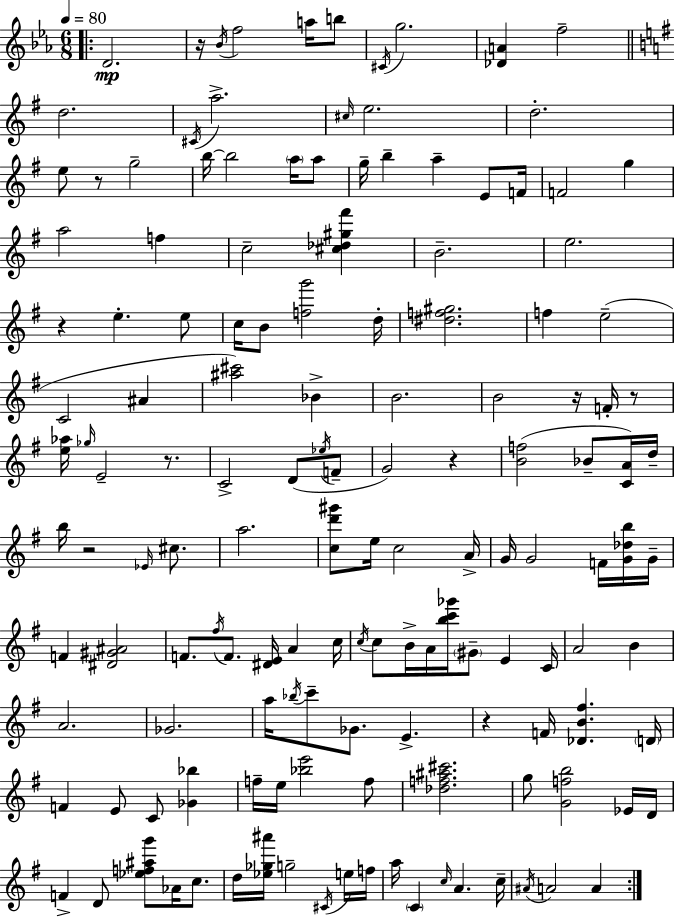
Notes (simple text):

D4/h. R/s {Bb4/s} F5/h A5/s B5/e {C#4/s} G5/h. [Db4,A4]/q F5/h D5/h. {C#4/s} A5/h. {C#5/s} E5/h. D5/h. E5/e R/e G5/h B5/s B5/h A5/s A5/e G5/s B5/q A5/q E4/e F4/s F4/h G5/q A5/h F5/q C5/h [C#5,Db5,G#5,F#6]/q B4/h. E5/h. R/q E5/q. E5/e C5/s B4/e [F5,G6]/h D5/s [D#5,F5,G#5]/h. F5/q E5/h C4/h A#4/q [A#5,C#6]/h Bb4/q B4/h. B4/h R/s F4/s R/e [E5,Ab5]/s {Gb5/s} E4/h R/e. C4/h D4/e {Eb5/s} F4/e G4/h R/q [B4,F5]/h Bb4/e [C4,A4]/s D5/s B5/s R/h {Eb4/s} C#5/e. A5/h. [C5,D6,G#6]/e E5/s C5/h A4/s G4/s G4/h F4/s [G4,Db5,B5]/s G4/s F4/q [D#4,G#4,A#4]/h F4/e. {F#5/s} F4/e. [D#4,E4]/s A4/q C5/s {C5/s} C5/e B4/s A4/s [B5,C6,Gb6]/s G#4/e E4/q C4/s A4/h B4/q A4/h. Gb4/h. A5/s {Bb5/s} C6/e Gb4/e. E4/q. R/q F4/s [Db4,B4,F#5]/q. D4/s F4/q E4/e C4/e [Gb4,Bb5]/q F5/s E5/s [Bb5,E6]/h F5/e [Db5,F5,A#5,C#6]/h. G5/e [G4,F5,B5]/h Eb4/s D4/s F4/q D4/e [Eb5,F5,A#5,G6]/e Ab4/s C5/e. D5/s [Eb5,Gb5,A#6]/s G5/h {C#4/s} E5/s F5/s A5/s C4/q {C5/s} A4/q. C5/s {A#4/s} A4/h A4/q